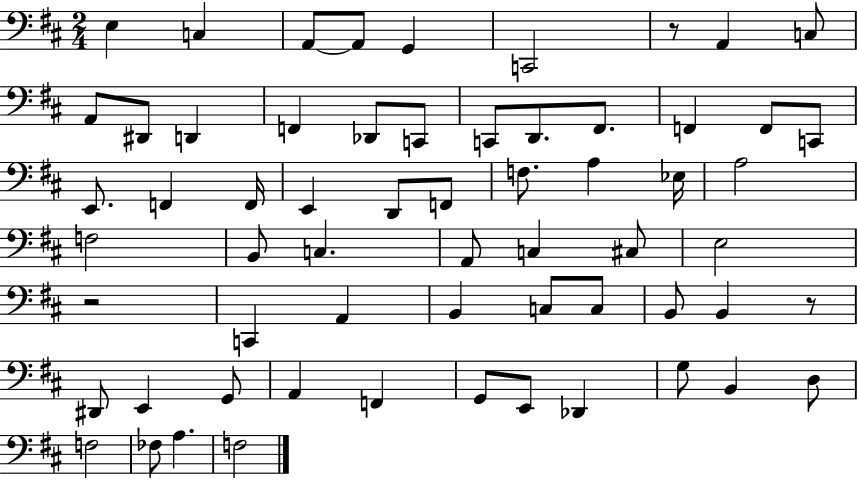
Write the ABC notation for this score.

X:1
T:
M:2/4
L:1/8
K:D clef=bass
E,2 =C,2 | A,,- A,, G,,2 | =C,,4 | z A,,2 =C, |
A,, ^D,, =D,,2 | =F,,2 _D,, =C,, | =C,, D,,3/2 F,,3/2 | =F,,2 =F,, =C,, |
E,,3/2 =F,,2 =F,,/2 | E,,2 D,, =F,, | =F,3/2 A,2 _E,/2 | A,4 |
=F,4 | B,, =C,3 | A,, =C,2 ^C, | E,4 |
z4 | =C,,2 A,,2 | B,,2 =C, =C, | B,, B,,2 z |
^D,, E,,2 G,, | A,,2 =F,,2 | G,, E,, _D,,2 | G, B,,2 D, |
=F,4 | _F, A,3 | =F,4 |]